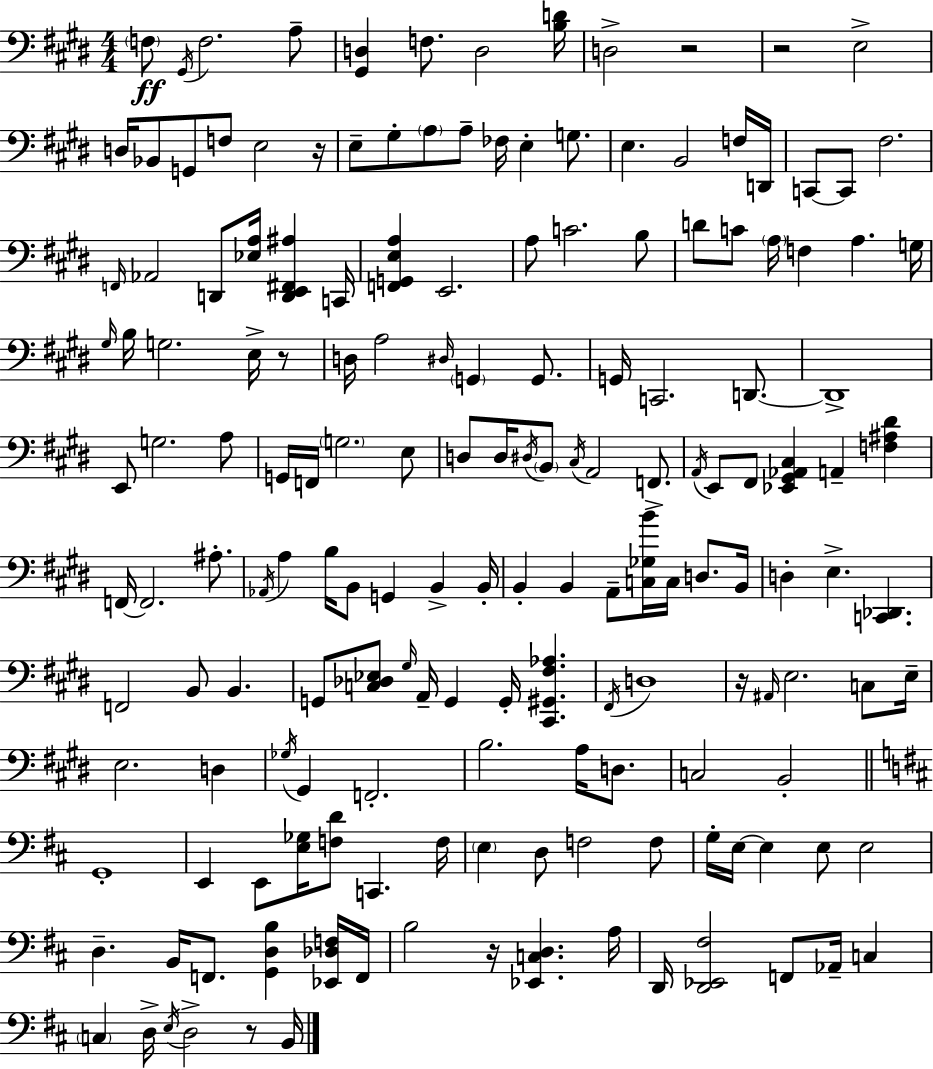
F3/e {G#2/s} F3/h. A3/e [G#2,D3]/q F3/e. D3/h [B3,D4]/s D3/h R/h R/h E3/h D3/s Bb2/e G2/e F3/e E3/h R/s E3/e G#3/e A3/e A3/e Fb3/s E3/q G3/e. E3/q. B2/h F3/s D2/s C2/e C2/e F#3/h. {F2/s} Ab2/h D2/e [Eb3,A3]/s [D2,E2,F#2,A#3]/q C2/s [F2,G2,E3,A3]/q E2/h. A3/e C4/h. B3/e D4/e C4/e A3/s F3/q A3/q. G3/s {G#3/s} B3/s G3/h. E3/s R/e D3/s A3/h {D#3/s} G2/q G2/e. G2/s C2/h. D2/e. D2/w E2/e G3/h. A3/e G2/s F2/s G3/h. E3/e D3/e D3/s {D#3/s} B2/e {C#3/s} A2/h F2/e. {A2/s} E2/e F#2/e [Eb2,G#2,Ab2,C#3]/q A2/q [F3,A#3,D#4]/q F2/s F2/h. A#3/e. {Ab2/s} A3/q B3/s B2/e G2/q B2/q B2/s B2/q B2/q A2/e [C3,Gb3,B4]/s C3/s D3/e. B2/s D3/q E3/q. [C2,Db2]/q. F2/h B2/e B2/q. G2/e [C3,Db3,Eb3]/e {G#3/s} A2/s G2/q G2/s [C#2,G#2,F#3,Ab3]/q. {F#2/s} D3/w R/s {A#2/s} E3/h. C3/e E3/s E3/h. D3/q {Gb3/s} G#2/q F2/h. B3/h. A3/s D3/e. C3/h B2/h G2/w E2/q E2/e [E3,Gb3]/s [F3,D4]/e C2/q. F3/s E3/q D3/e F3/h F3/e G3/s E3/s E3/q E3/e E3/h D3/q. B2/s F2/e. [G2,D3,B3]/q [Eb2,Db3,F3]/s F2/s B3/h R/s [Eb2,C3,D3]/q. A3/s D2/s [D2,Eb2,F#3]/h F2/e Ab2/s C3/q C3/q D3/s {E3/s} D3/h R/e B2/s